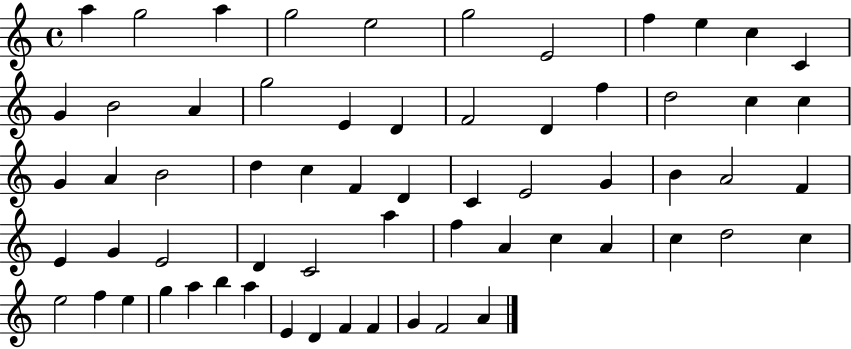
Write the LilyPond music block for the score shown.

{
  \clef treble
  \time 4/4
  \defaultTimeSignature
  \key c \major
  a''4 g''2 a''4 | g''2 e''2 | g''2 e'2 | f''4 e''4 c''4 c'4 | \break g'4 b'2 a'4 | g''2 e'4 d'4 | f'2 d'4 f''4 | d''2 c''4 c''4 | \break g'4 a'4 b'2 | d''4 c''4 f'4 d'4 | c'4 e'2 g'4 | b'4 a'2 f'4 | \break e'4 g'4 e'2 | d'4 c'2 a''4 | f''4 a'4 c''4 a'4 | c''4 d''2 c''4 | \break e''2 f''4 e''4 | g''4 a''4 b''4 a''4 | e'4 d'4 f'4 f'4 | g'4 f'2 a'4 | \break \bar "|."
}